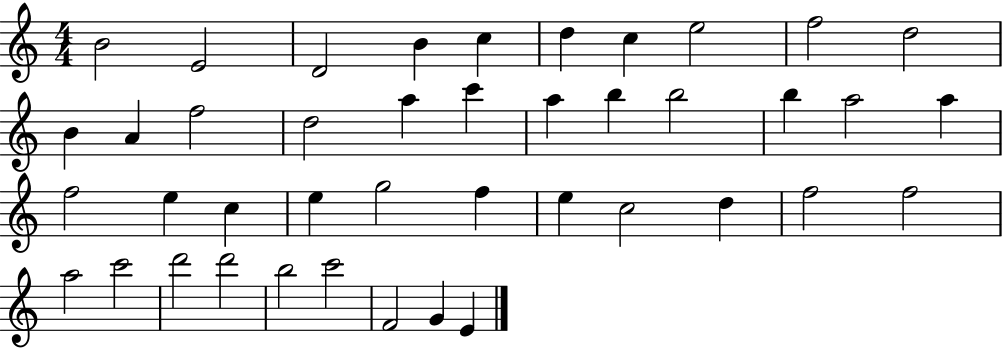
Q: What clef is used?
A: treble